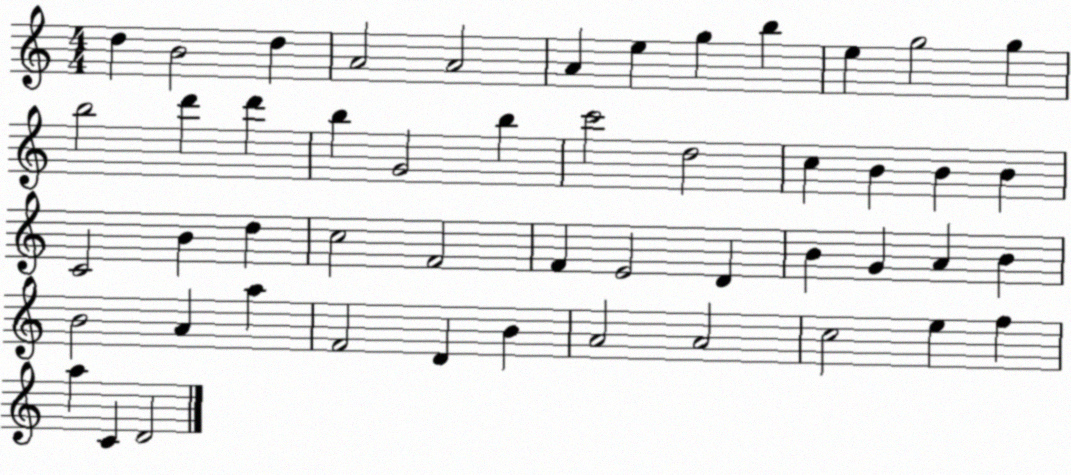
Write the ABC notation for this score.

X:1
T:
M:4/4
L:1/8
K:C
d2 B4 d2 | A4 A4 | A2 e2 g2 b2 | e2 g4 g2 |
b4 d'2 d'2 | b2 G4 b2 | c'4 d4 | c2 B2 B2 B2 |
C4 B2 d2 | c4 F4 | F2 E4 D2 | B2 G2 A2 B2 |
B4 A2 a2 | F4 D2 B2 | A4 A4 | c4 e2 f2 |
a2 C2 D4 |]